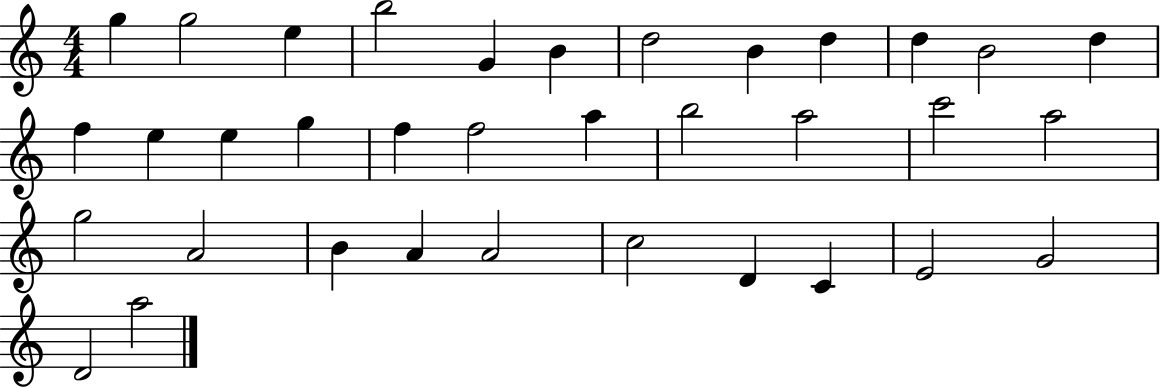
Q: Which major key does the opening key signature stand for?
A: C major